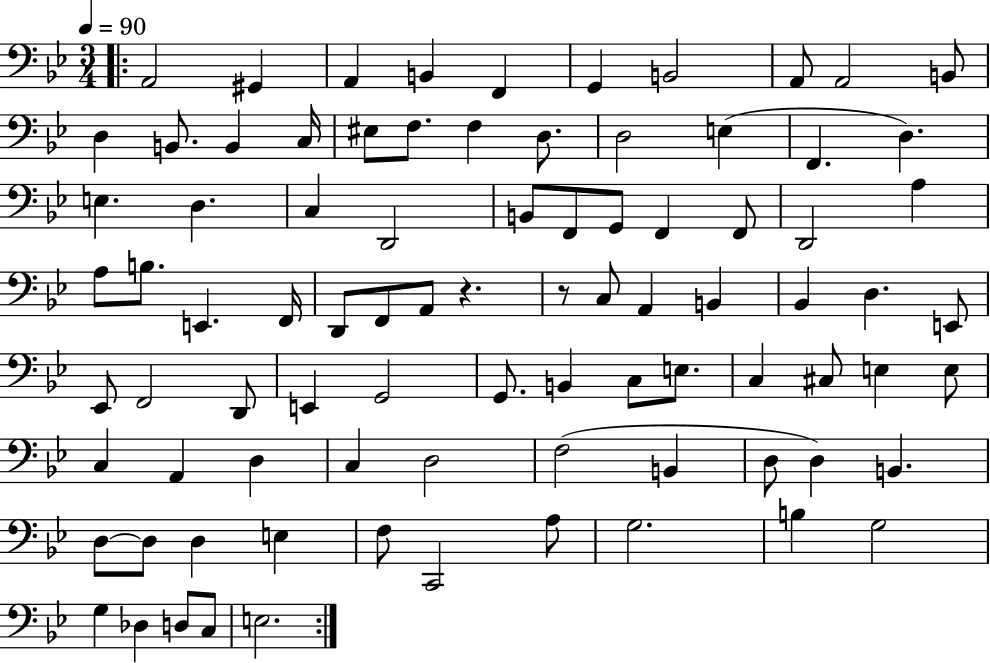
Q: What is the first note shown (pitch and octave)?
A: A2